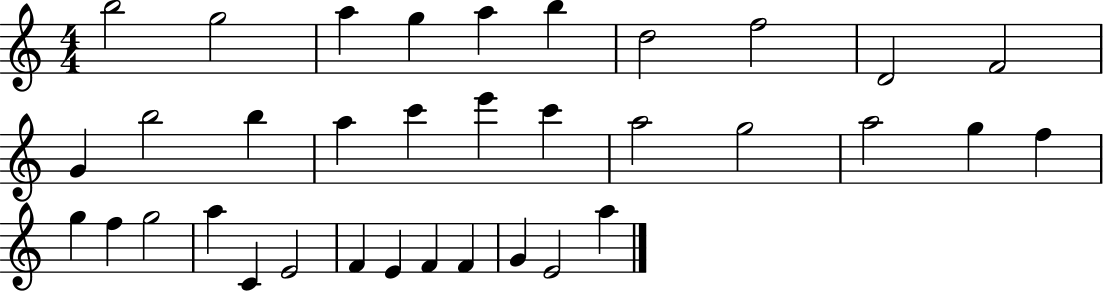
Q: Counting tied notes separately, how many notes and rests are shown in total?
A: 35